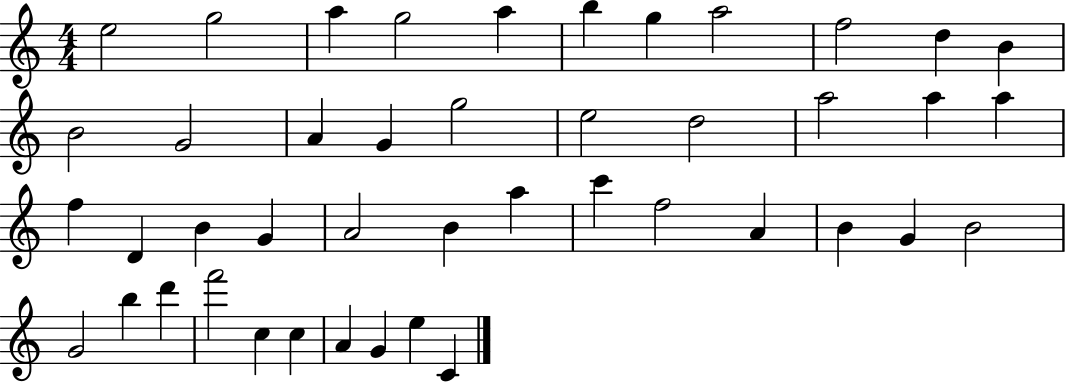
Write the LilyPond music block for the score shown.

{
  \clef treble
  \numericTimeSignature
  \time 4/4
  \key c \major
  e''2 g''2 | a''4 g''2 a''4 | b''4 g''4 a''2 | f''2 d''4 b'4 | \break b'2 g'2 | a'4 g'4 g''2 | e''2 d''2 | a''2 a''4 a''4 | \break f''4 d'4 b'4 g'4 | a'2 b'4 a''4 | c'''4 f''2 a'4 | b'4 g'4 b'2 | \break g'2 b''4 d'''4 | f'''2 c''4 c''4 | a'4 g'4 e''4 c'4 | \bar "|."
}